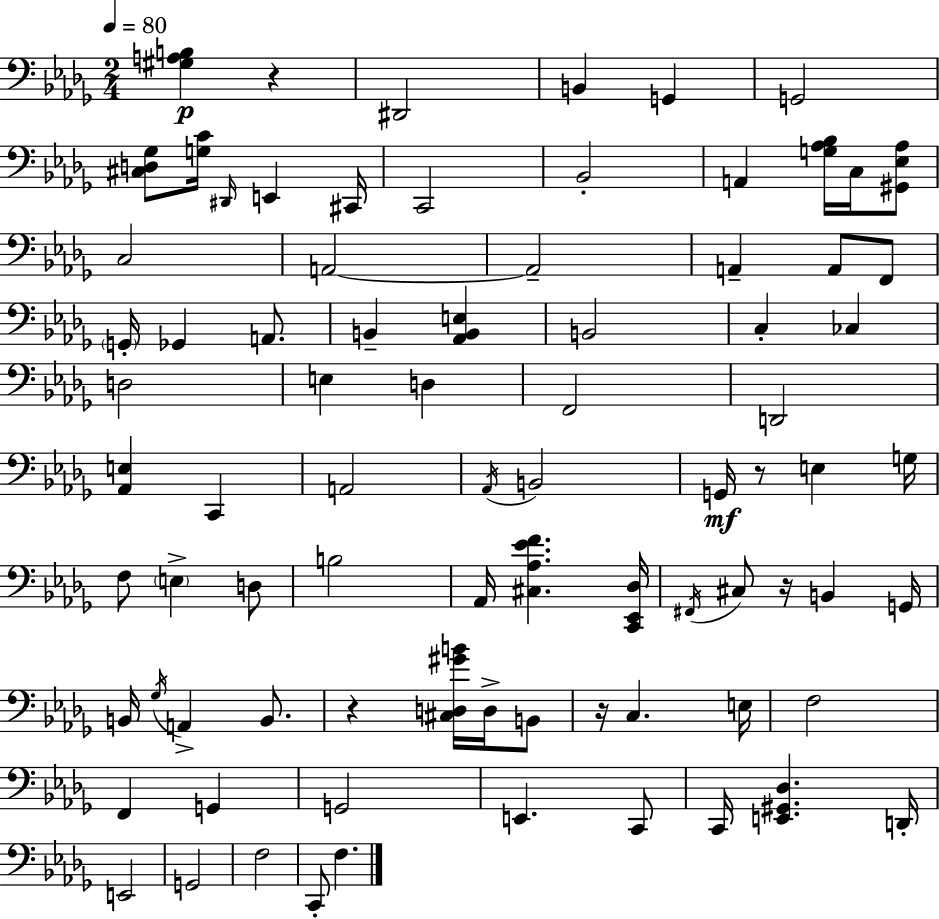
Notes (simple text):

[G#3,A3,B3]/q R/q D#2/h B2/q G2/q G2/h [C#3,D3,Gb3]/e [G3,C4]/s {D#2/s} E2/q C#2/s C2/h Bb2/h A2/q [G3,Ab3,Bb3]/s C3/s [G#2,Eb3,Ab3]/e C3/h A2/h A2/h A2/q A2/e F2/e G2/s Gb2/q A2/e. B2/q [Ab2,B2,E3]/q B2/h C3/q Cb3/q D3/h E3/q D3/q F2/h D2/h [Ab2,E3]/q C2/q A2/h {Ab2/s} B2/h G2/s R/e E3/q G3/s F3/e E3/q D3/e B3/h Ab2/s [C#3,Ab3,Eb4,F4]/q. [C2,Eb2,Db3]/s {F#2/s} C#3/e R/s B2/q G2/s B2/s {Gb3/s} A2/q B2/e. R/q [C#3,D3,G#4,B4]/s D3/s B2/e R/s C3/q. E3/s F3/h F2/q G2/q G2/h E2/q. C2/e C2/s [E2,G#2,Db3]/q. D2/s E2/h G2/h F3/h C2/e F3/q.